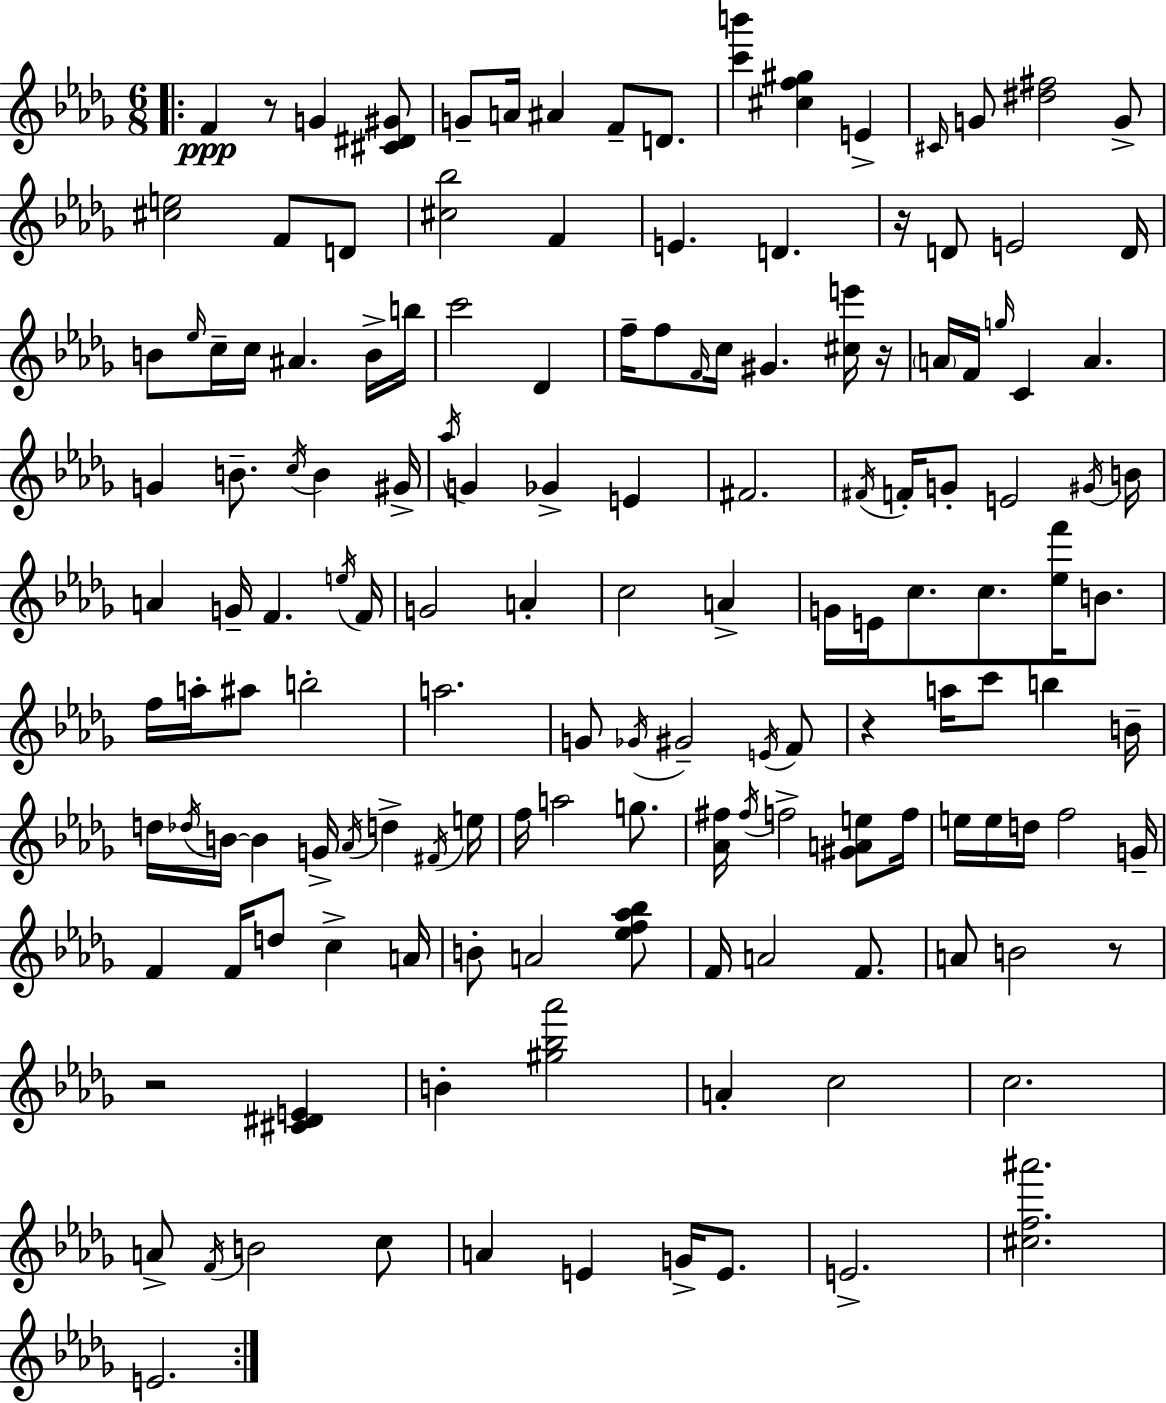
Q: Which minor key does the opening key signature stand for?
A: Bb minor